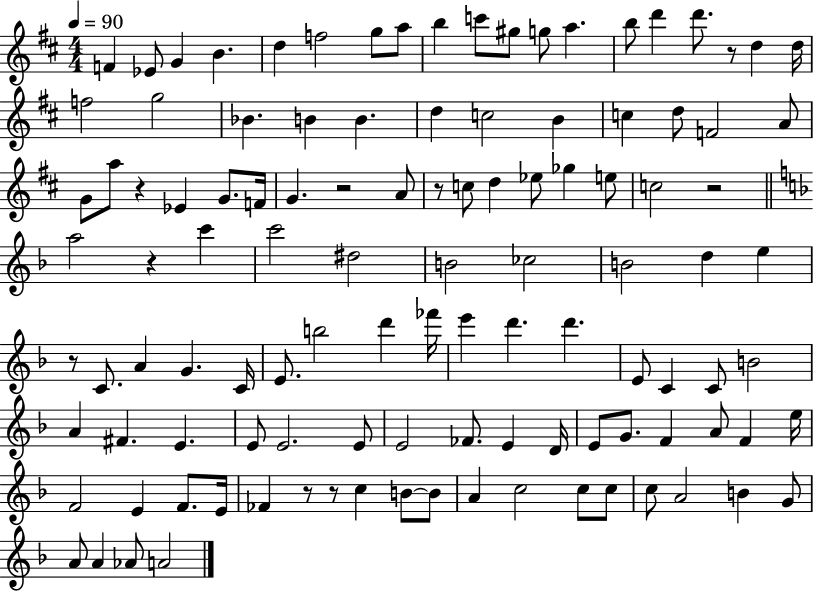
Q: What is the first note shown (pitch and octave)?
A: F4